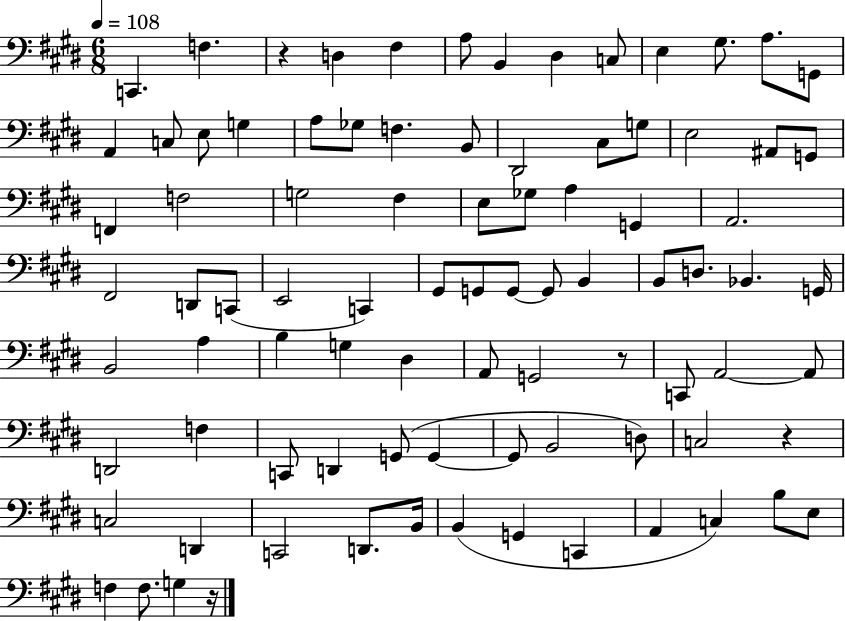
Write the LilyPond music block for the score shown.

{
  \clef bass
  \numericTimeSignature
  \time 6/8
  \key e \major
  \tempo 4 = 108
  c,4. f4. | r4 d4 fis4 | a8 b,4 dis4 c8 | e4 gis8. a8. g,8 | \break a,4 c8 e8 g4 | a8 ges8 f4. b,8 | dis,2 cis8 g8 | e2 ais,8 g,8 | \break f,4 f2 | g2 fis4 | e8 ges8 a4 g,4 | a,2. | \break fis,2 d,8 c,8( | e,2 c,4) | gis,8 g,8 g,8~ g,8 b,4 | b,8 d8. bes,4. g,16 | \break b,2 a4 | b4 g4 dis4 | a,8 g,2 r8 | c,8 a,2~ a,8 | \break d,2 f4 | c,8 d,4 g,8( g,4~ | g,8 b,2 d8) | c2 r4 | \break c2 d,4 | c,2 d,8. b,16 | b,4( g,4 c,4 | a,4 c4) b8 e8 | \break f4 f8. g4 r16 | \bar "|."
}